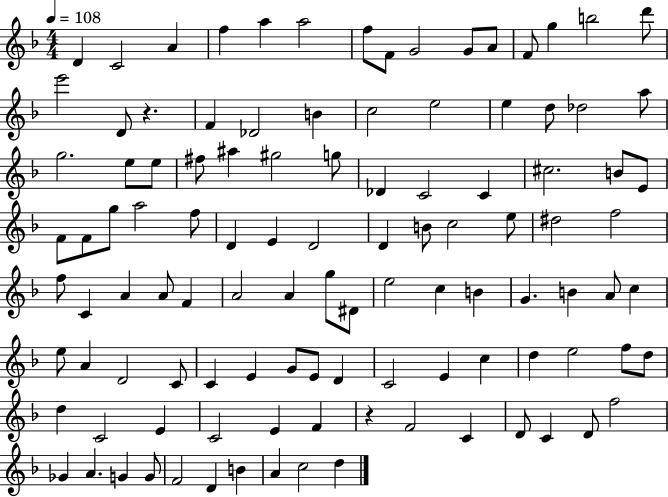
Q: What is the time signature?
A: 4/4